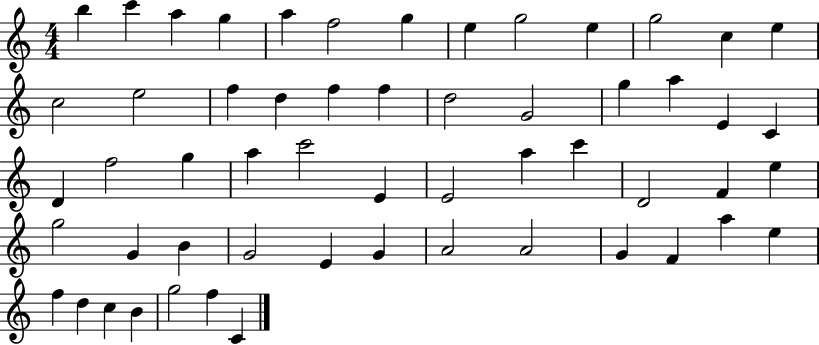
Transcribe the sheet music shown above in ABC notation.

X:1
T:
M:4/4
L:1/8
K:C
b2 c'2 a2 g2 | a2 f4 g2 | e2 g4 e2 | g4 c2 e2 |
c4 e4 | f2 d2 f2 f2 | d4 G4 | g2 a2 E2 C2 |
D2 f4 g2 | a2 c'4 E2 | E4 a2 c'2 | D4 F2 e2 |
g4 G2 B2 | G4 E2 G2 | A4 A4 | G2 F2 a2 e2 |
f2 d2 c2 B2 | g4 f2 C2 |]